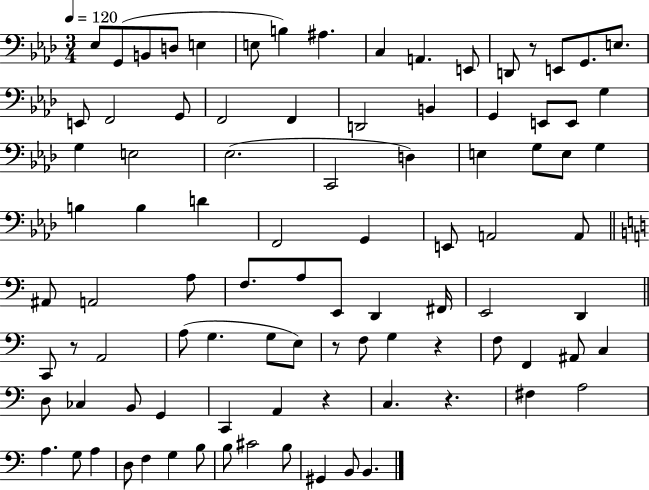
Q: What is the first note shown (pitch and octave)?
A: Eb3